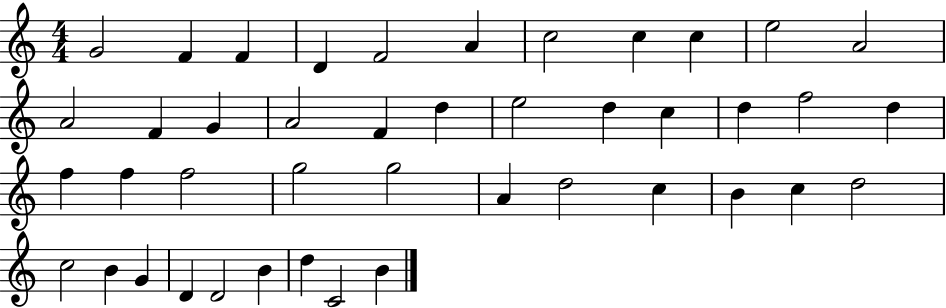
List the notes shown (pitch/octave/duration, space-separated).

G4/h F4/q F4/q D4/q F4/h A4/q C5/h C5/q C5/q E5/h A4/h A4/h F4/q G4/q A4/h F4/q D5/q E5/h D5/q C5/q D5/q F5/h D5/q F5/q F5/q F5/h G5/h G5/h A4/q D5/h C5/q B4/q C5/q D5/h C5/h B4/q G4/q D4/q D4/h B4/q D5/q C4/h B4/q